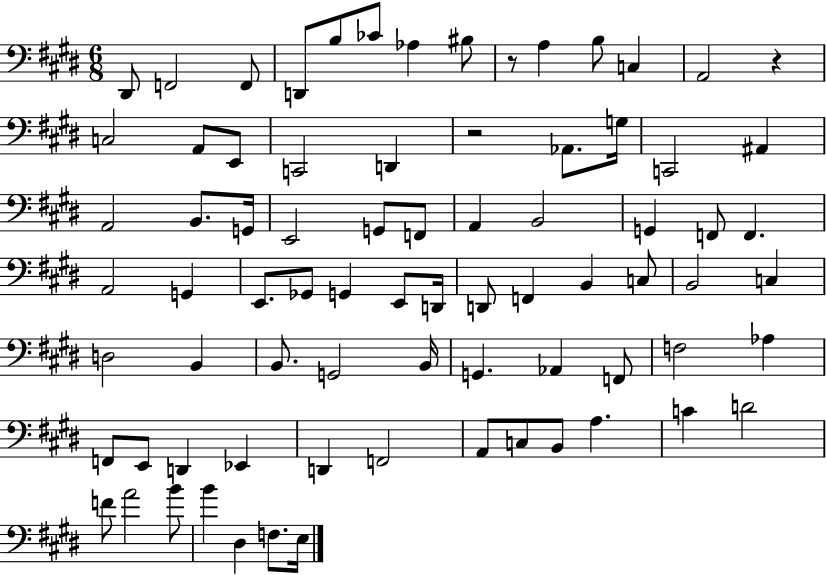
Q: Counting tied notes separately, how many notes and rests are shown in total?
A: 77